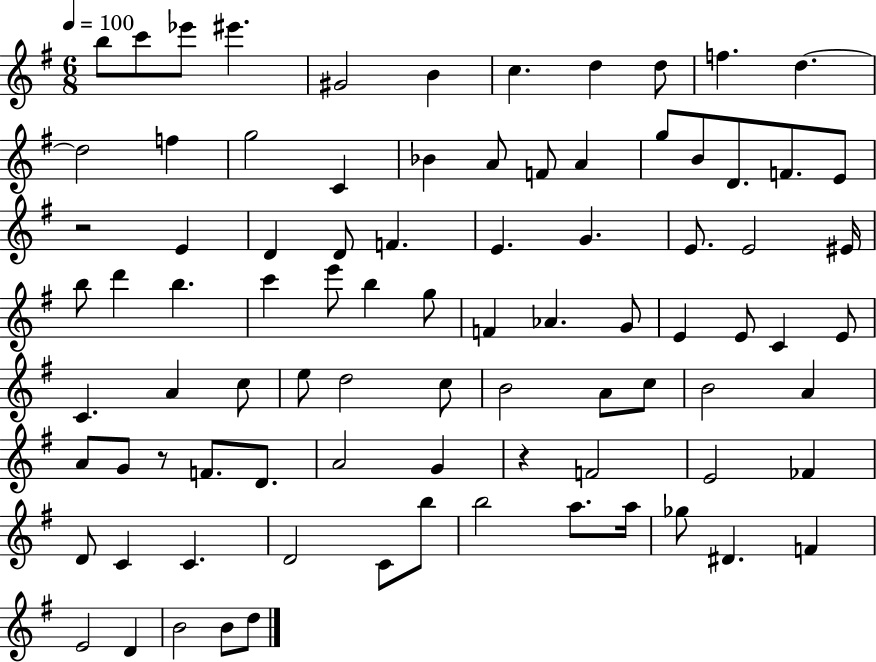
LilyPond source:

{
  \clef treble
  \numericTimeSignature
  \time 6/8
  \key g \major
  \tempo 4 = 100
  b''8 c'''8 ees'''8 eis'''4. | gis'2 b'4 | c''4. d''4 d''8 | f''4. d''4.~ | \break d''2 f''4 | g''2 c'4 | bes'4 a'8 f'8 a'4 | g''8 b'8 d'8. f'8. e'8 | \break r2 e'4 | d'4 d'8 f'4. | e'4. g'4. | e'8. e'2 eis'16 | \break b''8 d'''4 b''4. | c'''4 e'''8 b''4 g''8 | f'4 aes'4. g'8 | e'4 e'8 c'4 e'8 | \break c'4. a'4 c''8 | e''8 d''2 c''8 | b'2 a'8 c''8 | b'2 a'4 | \break a'8 g'8 r8 f'8. d'8. | a'2 g'4 | r4 f'2 | e'2 fes'4 | \break d'8 c'4 c'4. | d'2 c'8 b''8 | b''2 a''8. a''16 | ges''8 dis'4. f'4 | \break e'2 d'4 | b'2 b'8 d''8 | \bar "|."
}